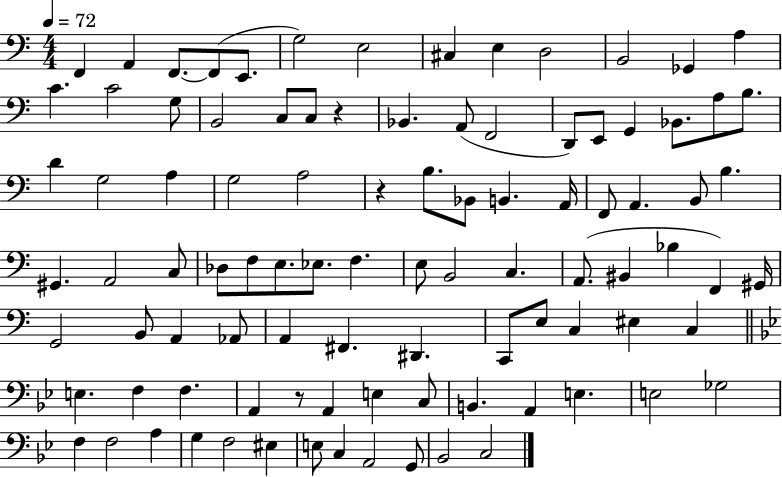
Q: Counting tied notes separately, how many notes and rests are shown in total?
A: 96